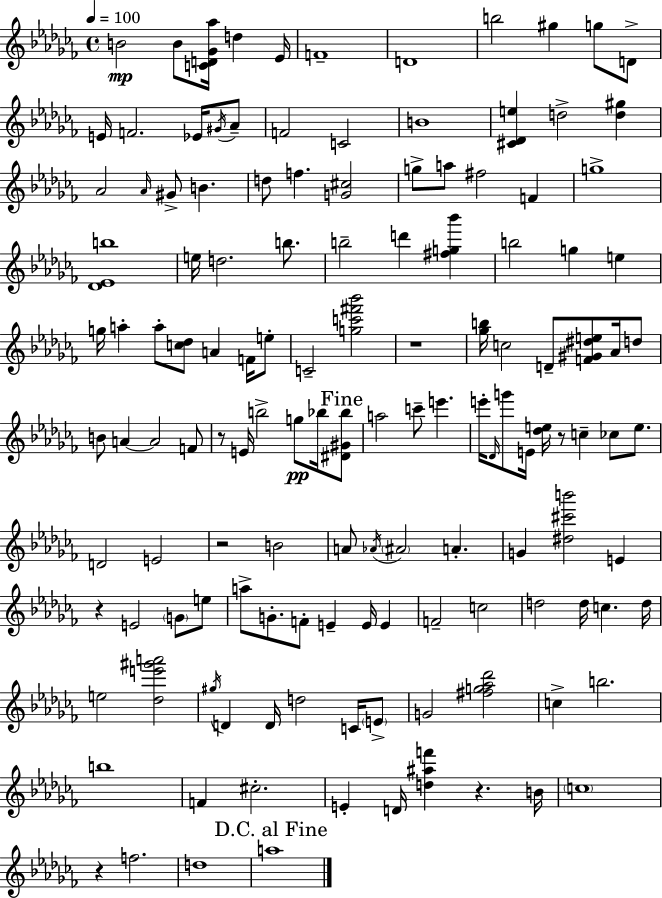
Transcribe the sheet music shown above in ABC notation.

X:1
T:
M:C
L:1/8
Q:1/4=100
K:Abm
!mp!=B4 =B [=C=DGa]/2 =d2 E/2 | !tenuto!=F8 | =D8 | =b4 ^g2 =g !accent!=D |
=E/2 =F6 _E/2 {/^G/2} !tenuto!A | =F4 =C4 | =B8 | [^CD=e]2 !accent!=d4 [=d^g]2 |
A4 {A/2} !accent!^G =B3 | =d =f3 [=G^c]4 | !accent!=g =a ^f4 =F2 | !accent!=g8 |
[DE=b]8 | =e/2 =d6 =b3/2 | !tenuto!=b4 =d'2 [^f=g_b']2 | =b4 =g2 =e2 |
=g/2 .=a2 .=a [=cd] =A2 =F/2 .=e | !tenuto!=C4 [=g=c'^f'b']4 | z8 | [g=b]/2 =c4 !tenuto!=D [=F^G^d=e] A/2 =d |
=B =A2- =A4 =F | z =E/2 !accent!=b4 !pp!=g _b/2 [^D^G_b] "^Fine"| =a4 !tenuto!=c' =e'3 | .=e'/2 {D/2} =g' =E/2 [d=e]/2 z !tenuto!=c2 _c =e3/2 |
=D4 =E4 | z4 =B4 | =A {/_A/2} ^A4 .=A3 | =G2 [^d^c'=b']4 =E2 |
z2 =E4 =G =e | !accent!=a .=G3/2 .=F !tenuto!=E2 =E/2 =E2 | !tenuto!=F4 =c4 | =d4 =d/2 =c3 =d/2 |
=e4 [d=e'^g'=a']4 | {/^g/2} =D2 =D/2 =d4 =C/2 !accent!=E | =G4 [^f=gad']4 | !accent!=c2 =b6 |
=b8 | =F2 .^c6 | .=E2 =D/2 [=d^a=f']2 z3 =B/2 | =c8 |
z2 =f6 | =d8 | =a8 "^D.C. al Fine"|]